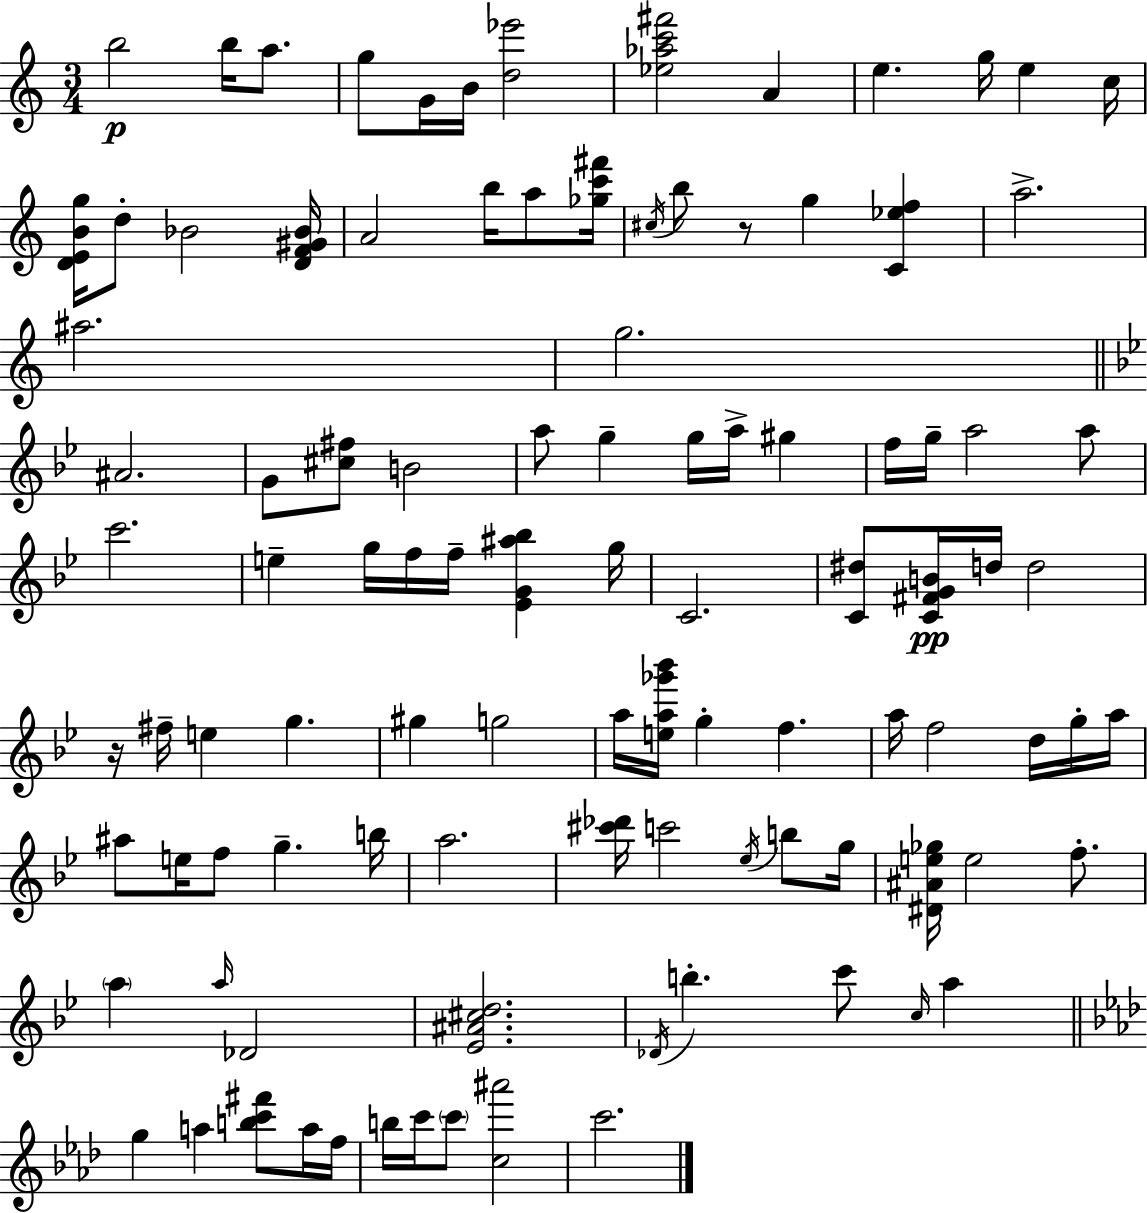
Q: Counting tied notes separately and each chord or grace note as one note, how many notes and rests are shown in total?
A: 102